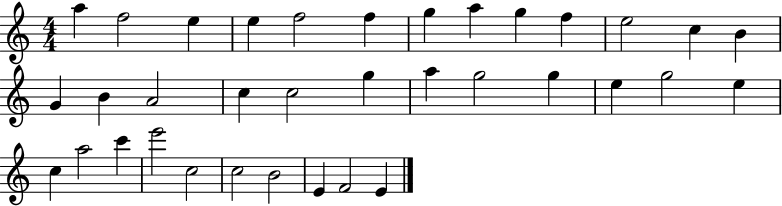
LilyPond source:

{
  \clef treble
  \numericTimeSignature
  \time 4/4
  \key c \major
  a''4 f''2 e''4 | e''4 f''2 f''4 | g''4 a''4 g''4 f''4 | e''2 c''4 b'4 | \break g'4 b'4 a'2 | c''4 c''2 g''4 | a''4 g''2 g''4 | e''4 g''2 e''4 | \break c''4 a''2 c'''4 | e'''2 c''2 | c''2 b'2 | e'4 f'2 e'4 | \break \bar "|."
}